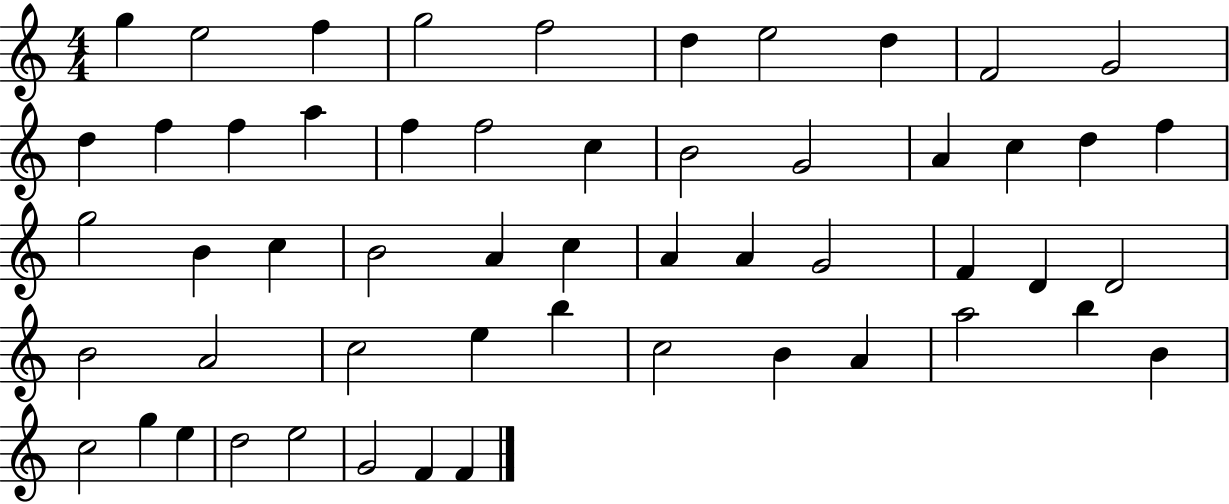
{
  \clef treble
  \numericTimeSignature
  \time 4/4
  \key c \major
  g''4 e''2 f''4 | g''2 f''2 | d''4 e''2 d''4 | f'2 g'2 | \break d''4 f''4 f''4 a''4 | f''4 f''2 c''4 | b'2 g'2 | a'4 c''4 d''4 f''4 | \break g''2 b'4 c''4 | b'2 a'4 c''4 | a'4 a'4 g'2 | f'4 d'4 d'2 | \break b'2 a'2 | c''2 e''4 b''4 | c''2 b'4 a'4 | a''2 b''4 b'4 | \break c''2 g''4 e''4 | d''2 e''2 | g'2 f'4 f'4 | \bar "|."
}